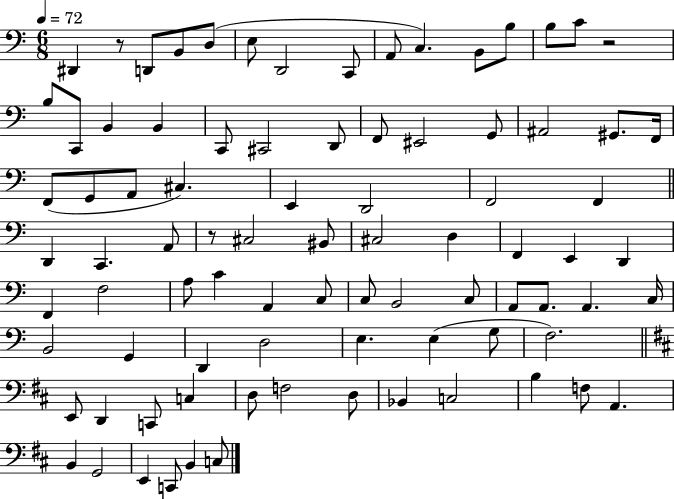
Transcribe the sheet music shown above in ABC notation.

X:1
T:
M:6/8
L:1/8
Q:1/4=72
K:C clef=bass
^D,,2 z =D,, B,, (=D, | E, D,,4 C,, | A,, C,3) B,, B, | B, C z4 |
B, C,, B,,2 B,,2 | C,, ^C,,4 D,, | F,, ^E,,4 G,, | ^A,,4 ^G,,3/2 F,,/2 |
(F,, G,, A,, ^C,3) | E,,2 D,,4 | F,,4 F,,2 ||
K:Am clef=bass
D,,2 C,,3 A,, | z ^C,4 ^B,, | ^C,4 D,2 | F,,2 E,,2 D,,2 |
F,,2 F,4 | A, C2 A,,2 C, | C, B,,4 C, | A,, A,,3/2 A,,3 C,/2 |
B,,4 G,,2 | D,,2 D,4 | E,3 (E,2 G, | F,6) ||
K:D clef=bass
E,, D,,2 =C,, =C,2 | D, =F,4 D, | _B,,2 =C,4 | B,2 =F, A,,3 |
B,,2 G,,4 | E,,2 =C,, B,,2 =C, |]